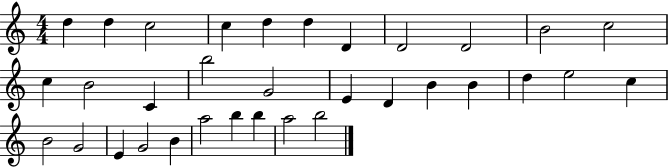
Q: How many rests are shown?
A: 0